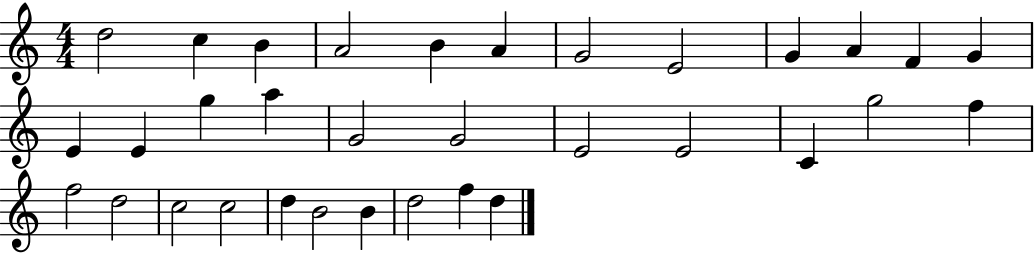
X:1
T:
M:4/4
L:1/8
K:C
d4 c2 B2 | A4 B2 A2 | G4 E4 | G2 A2 F2 G2 |
E2 E2 g2 a2 | G4 G4 | E4 E4 | C2 g4 f2 |
f4 d4 | c4 c4 | d2 B4 B2 | d4 f2 d2 |]